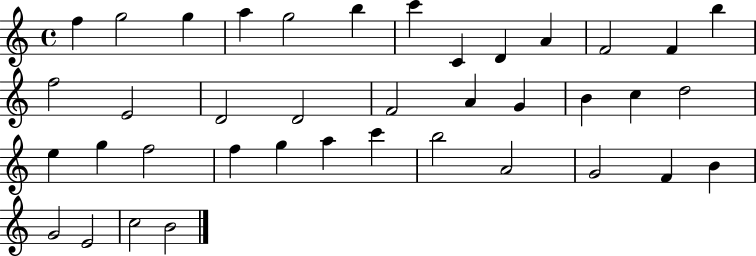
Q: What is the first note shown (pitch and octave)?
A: F5